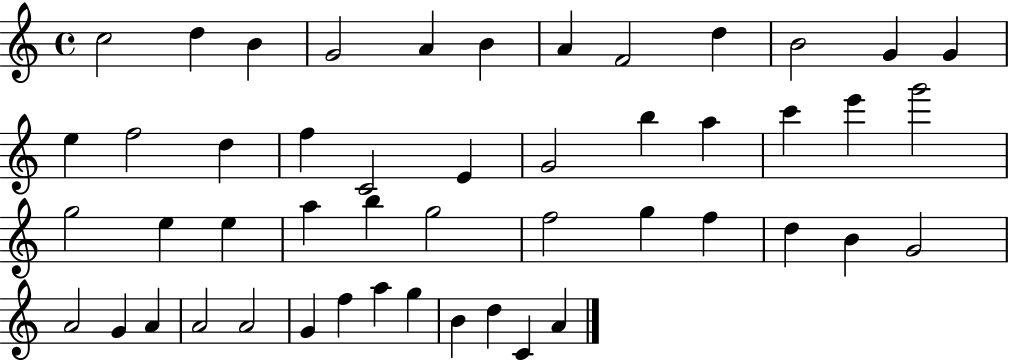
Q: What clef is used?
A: treble